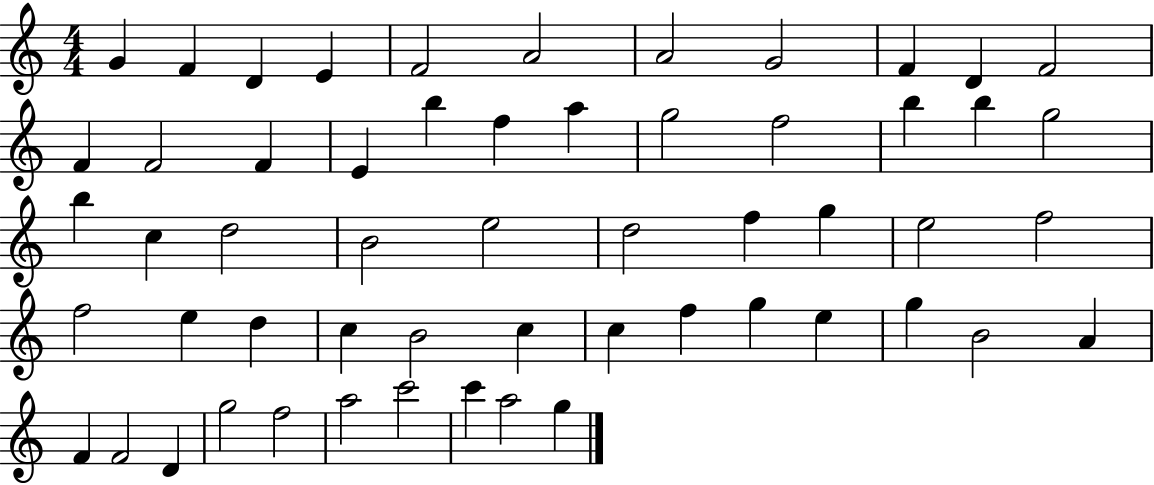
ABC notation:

X:1
T:
M:4/4
L:1/8
K:C
G2 F2 D2 E2 | F4 A4 | A4 G4 | F2 D2 F4 |
F2 F4 F2 | E2 b2 f2 a2 | g4 f4 | b2 b2 g4 |
b2 c2 d4 | B4 e4 | d4 f2 g2 | e4 f4 |
f4 e2 d2 | c2 B4 c2 | c2 f2 g2 e2 | g2 B4 A2 |
F2 F4 D2 | g4 f4 | a4 c'4 | c'2 a4 g2 |]